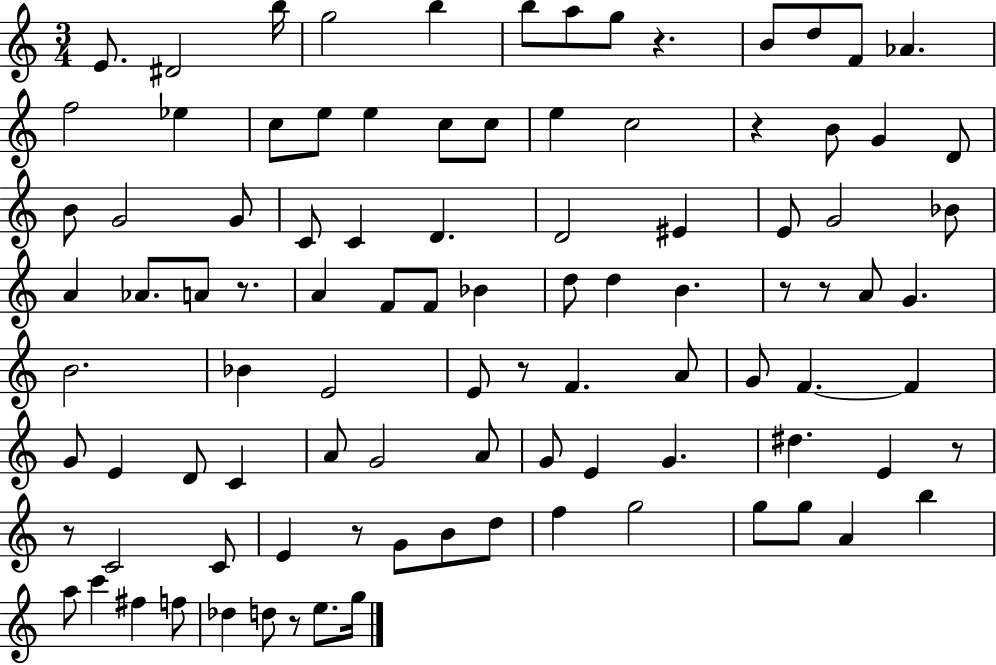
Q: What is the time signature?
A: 3/4